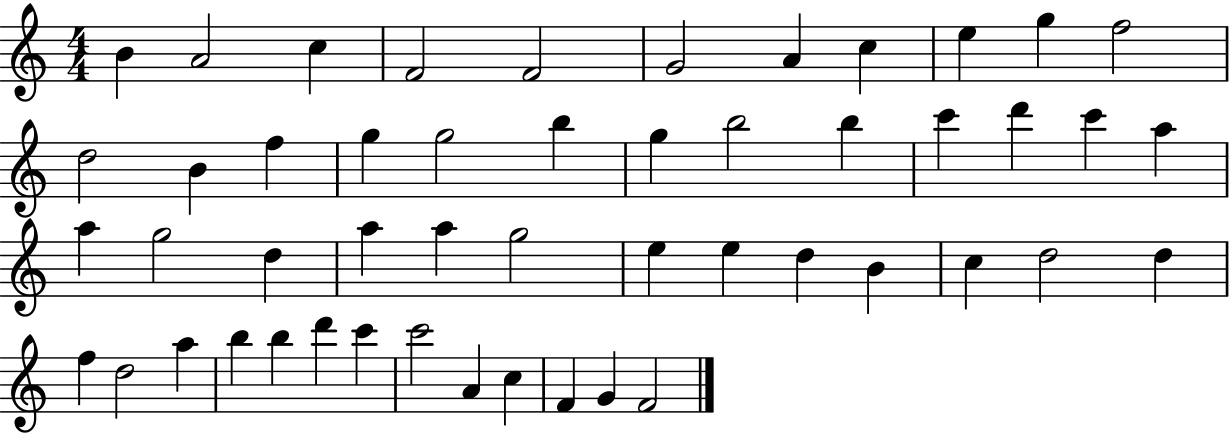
X:1
T:
M:4/4
L:1/8
K:C
B2 A4 c2 | F4 F4 | G4 A2 c2 | e2 g2 f4 |
d4 B2 f2 | g2 g4 b2 | g2 b4 b2 | c'2 d'2 c'2 a2 |
a2 g4 d2 | a2 a2 g4 | e2 e2 d2 B2 | c2 d4 d2 |
f2 d4 a2 | b2 b2 d'2 c'2 | c'4 A2 c2 | F2 G2 F4 |]